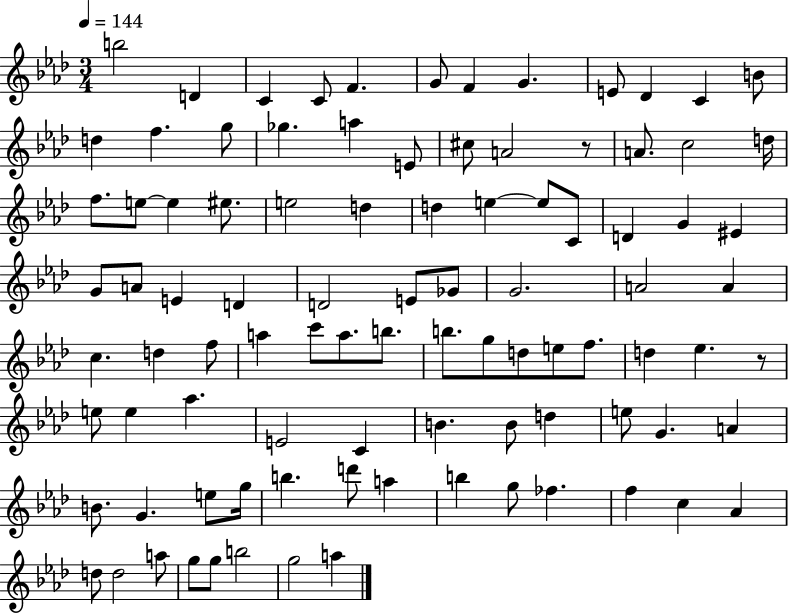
B5/h D4/q C4/q C4/e F4/q. G4/e F4/q G4/q. E4/e Db4/q C4/q B4/e D5/q F5/q. G5/e Gb5/q. A5/q E4/e C#5/e A4/h R/e A4/e. C5/h D5/s F5/e. E5/e E5/q E#5/e. E5/h D5/q D5/q E5/q E5/e C4/e D4/q G4/q E#4/q G4/e A4/e E4/q D4/q D4/h E4/e Gb4/e G4/h. A4/h A4/q C5/q. D5/q F5/e A5/q C6/e A5/e. B5/e. B5/e. G5/e D5/e E5/e F5/e. D5/q Eb5/q. R/e E5/e E5/q Ab5/q. E4/h C4/q B4/q. B4/e D5/q E5/e G4/q. A4/q B4/e. G4/q. E5/e G5/s B5/q. D6/e A5/q B5/q G5/e Fb5/q. F5/q C5/q Ab4/q D5/e D5/h A5/e G5/e G5/e B5/h G5/h A5/q